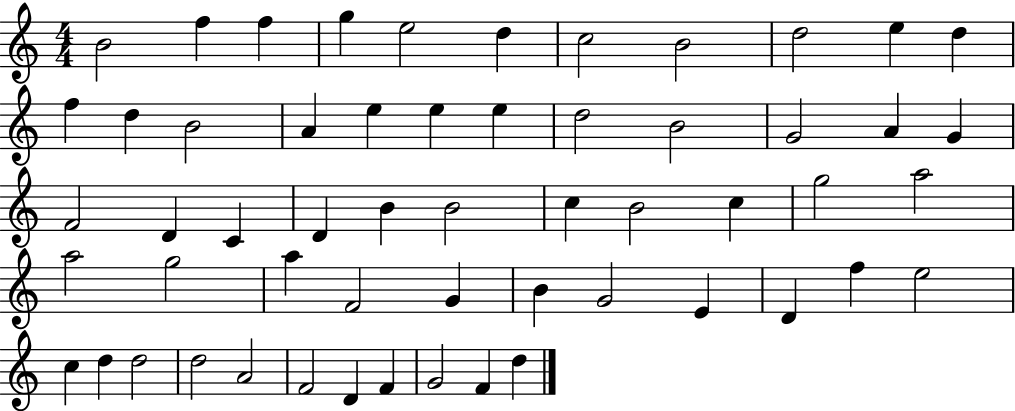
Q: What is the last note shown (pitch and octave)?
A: D5